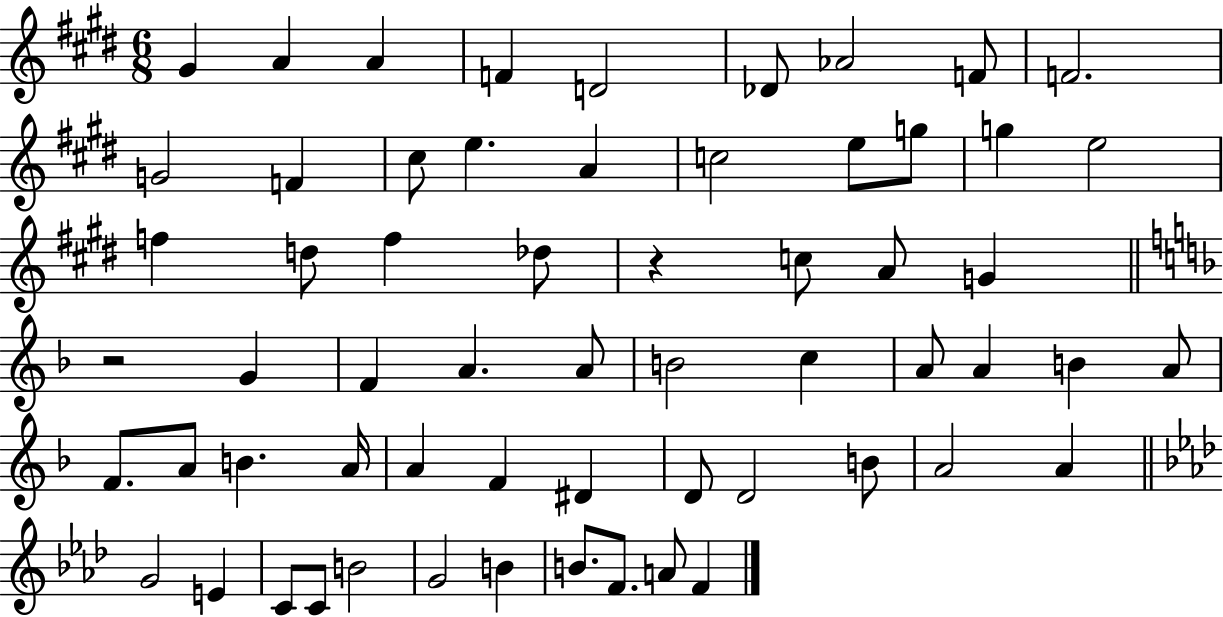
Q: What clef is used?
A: treble